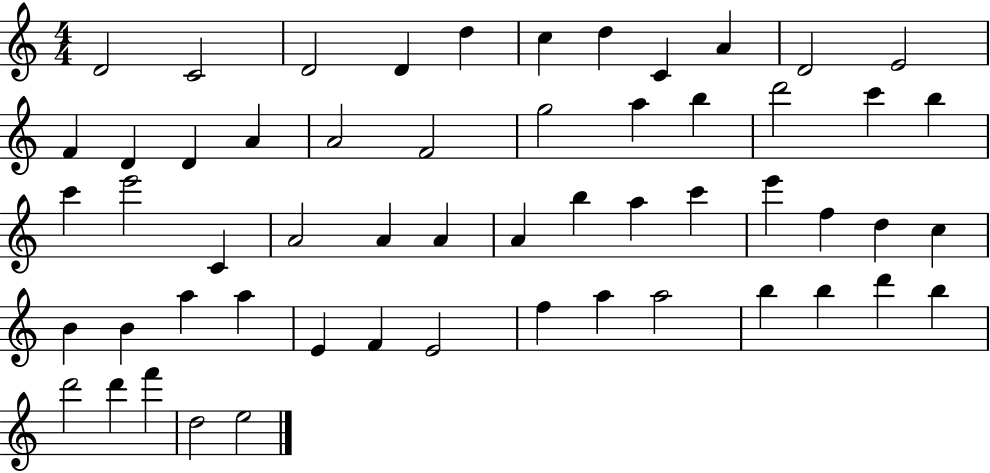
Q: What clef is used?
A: treble